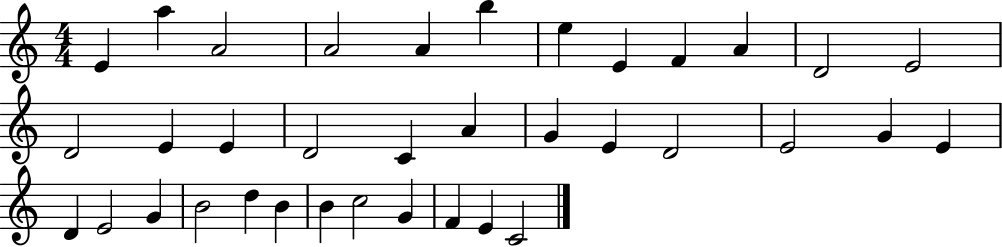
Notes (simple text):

E4/q A5/q A4/h A4/h A4/q B5/q E5/q E4/q F4/q A4/q D4/h E4/h D4/h E4/q E4/q D4/h C4/q A4/q G4/q E4/q D4/h E4/h G4/q E4/q D4/q E4/h G4/q B4/h D5/q B4/q B4/q C5/h G4/q F4/q E4/q C4/h